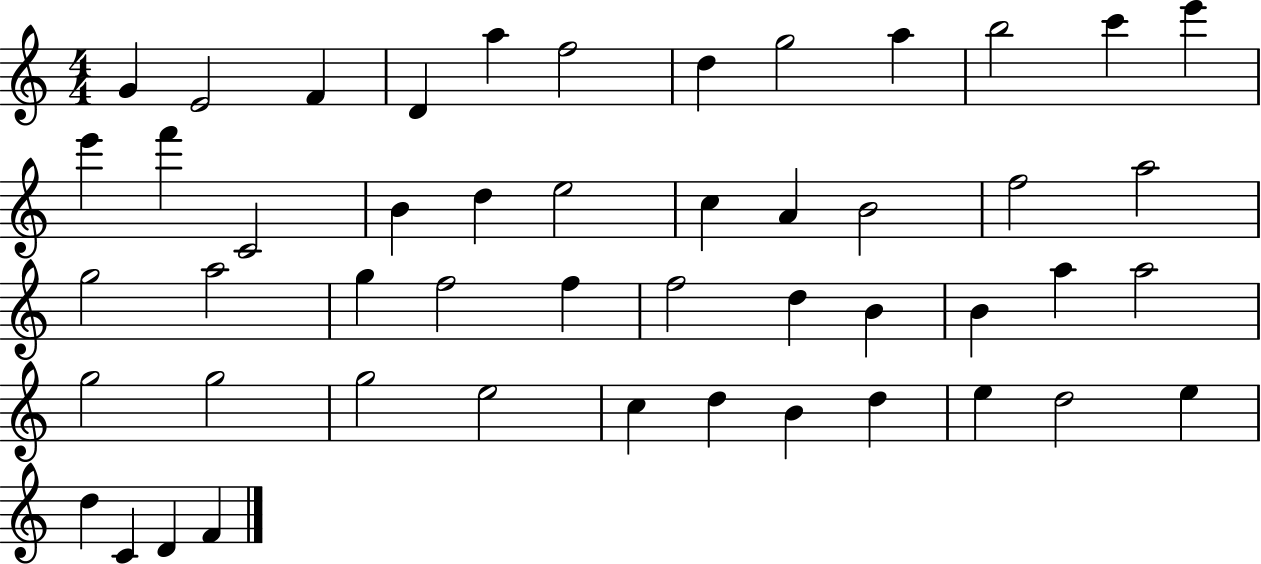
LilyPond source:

{
  \clef treble
  \numericTimeSignature
  \time 4/4
  \key c \major
  g'4 e'2 f'4 | d'4 a''4 f''2 | d''4 g''2 a''4 | b''2 c'''4 e'''4 | \break e'''4 f'''4 c'2 | b'4 d''4 e''2 | c''4 a'4 b'2 | f''2 a''2 | \break g''2 a''2 | g''4 f''2 f''4 | f''2 d''4 b'4 | b'4 a''4 a''2 | \break g''2 g''2 | g''2 e''2 | c''4 d''4 b'4 d''4 | e''4 d''2 e''4 | \break d''4 c'4 d'4 f'4 | \bar "|."
}